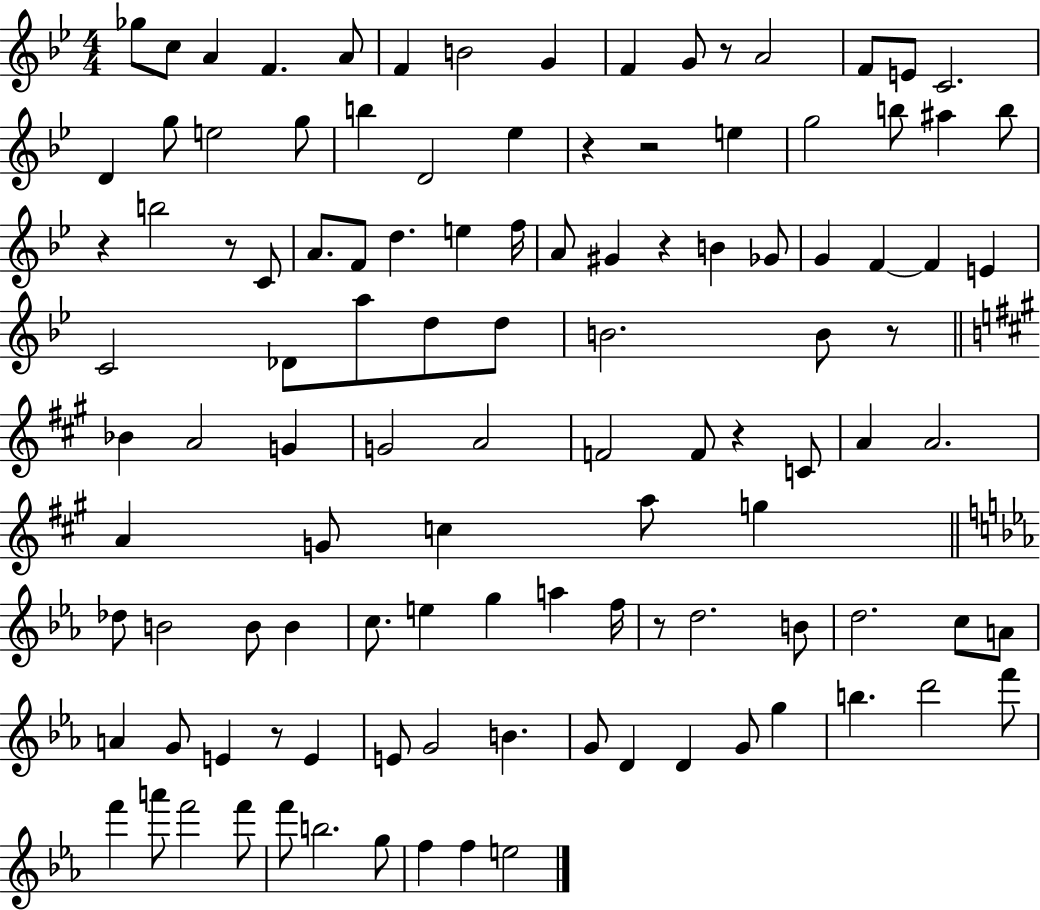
Gb5/e C5/e A4/q F4/q. A4/e F4/q B4/h G4/q F4/q G4/e R/e A4/h F4/e E4/e C4/h. D4/q G5/e E5/h G5/e B5/q D4/h Eb5/q R/q R/h E5/q G5/h B5/e A#5/q B5/e R/q B5/h R/e C4/e A4/e. F4/e D5/q. E5/q F5/s A4/e G#4/q R/q B4/q Gb4/e G4/q F4/q F4/q E4/q C4/h Db4/e A5/e D5/e D5/e B4/h. B4/e R/e Bb4/q A4/h G4/q G4/h A4/h F4/h F4/e R/q C4/e A4/q A4/h. A4/q G4/e C5/q A5/e G5/q Db5/e B4/h B4/e B4/q C5/e. E5/q G5/q A5/q F5/s R/e D5/h. B4/e D5/h. C5/e A4/e A4/q G4/e E4/q R/e E4/q E4/e G4/h B4/q. G4/e D4/q D4/q G4/e G5/q B5/q. D6/h F6/e F6/q A6/e F6/h F6/e F6/e B5/h. G5/e F5/q F5/q E5/h